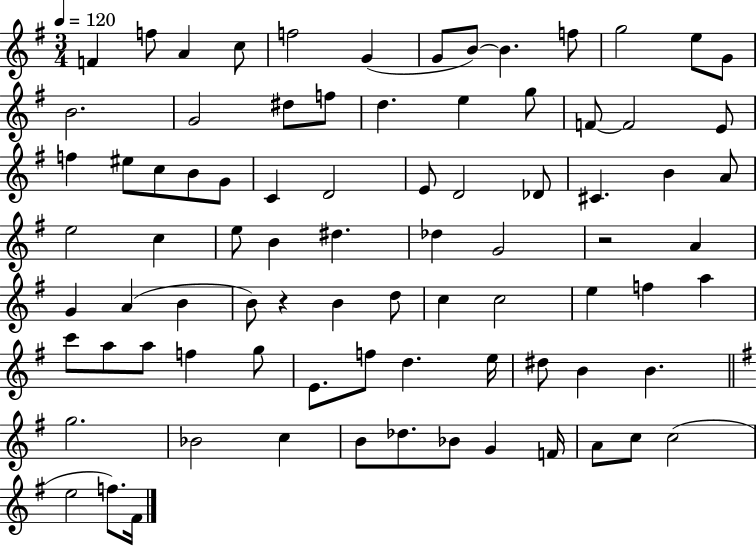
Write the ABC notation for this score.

X:1
T:
M:3/4
L:1/8
Q:1/4=120
K:G
=F2 =f A2 c | =f4 (G2 | G B-) B3 =f | g4 e G |
B6 | G4 ^d =f | d3 e2 g | =F- =F4 E |
=f2 ^e c B G | C2 D4 | E D4 _D | ^C3 B2 A |
e4 c2 | e B2 ^d3 | _d2 G4 | z4 A2 |
G2 (A2 B2 | B) z2 B2 d | c2 c4 | e2 =f2 a2 |
c' a a =f2 g | E3/2 =f d3 e/2 | ^d B2 B3 ||
K:Em
g6 | _B4 c2 | B _d3/2 _B G2 =F/2 | A c (c4 |
e4 =f3/2) ^F/2 |]